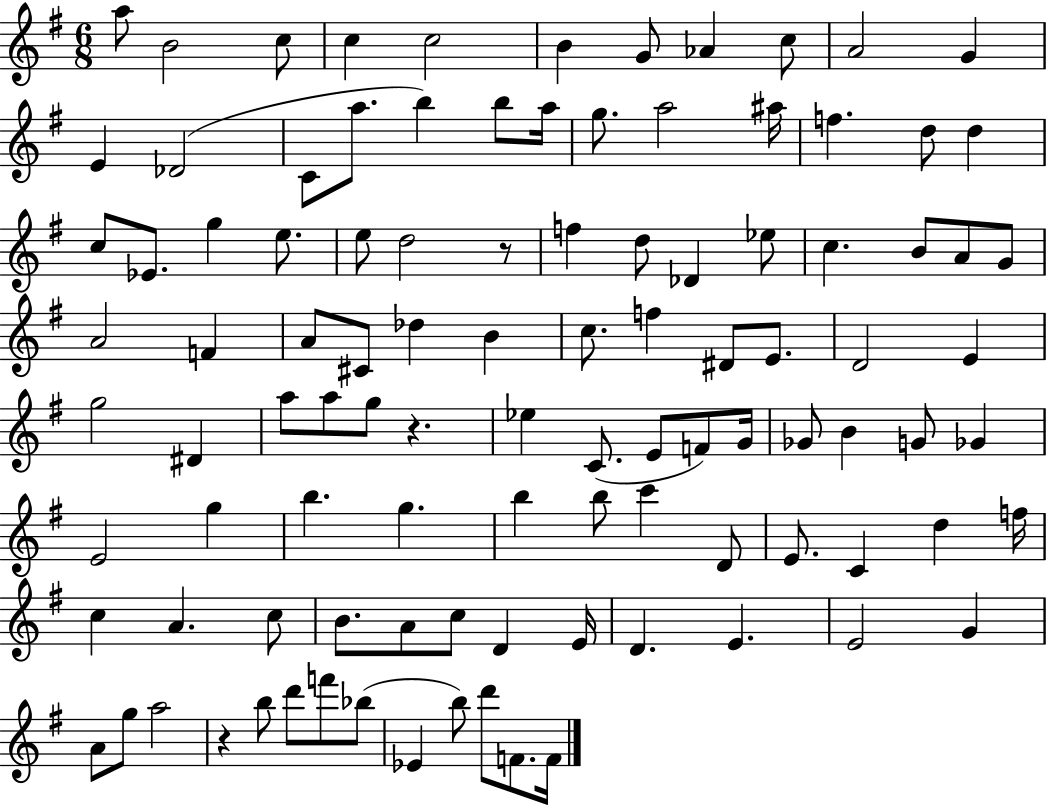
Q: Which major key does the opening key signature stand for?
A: G major